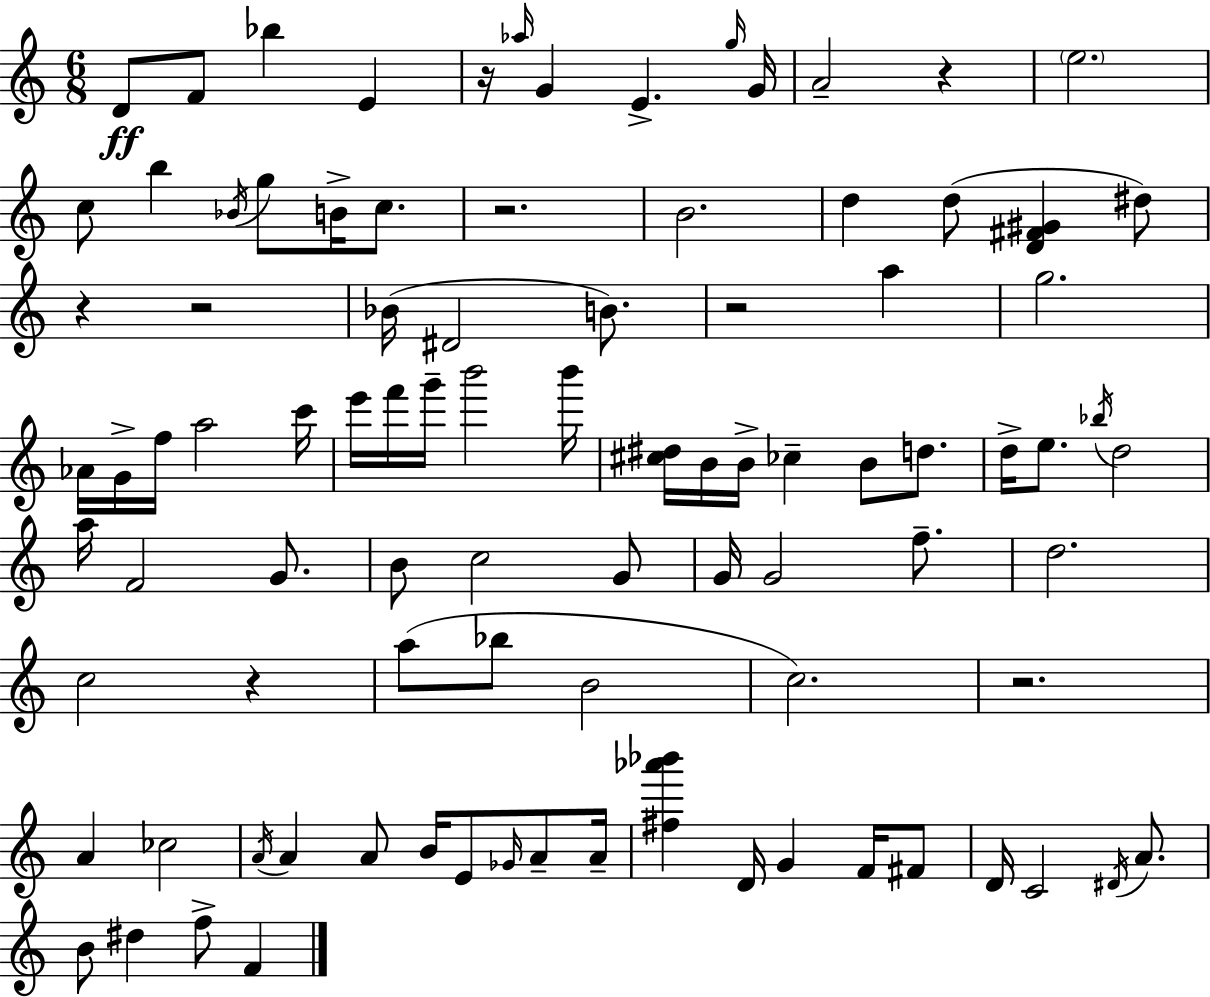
D4/e F4/e Bb5/q E4/q R/s {Ab5/s} G4/q E4/q. {G5/s} G4/s A4/h R/q E5/h. C5/e B5/q {Bb4/s} G5/e B4/s C5/e. R/h. B4/h. D5/q D5/e [D4,F#4,G#4]/q D#5/e R/q R/h Bb4/s D#4/h B4/e. R/h A5/q G5/h. Ab4/s G4/s F5/s A5/h C6/s E6/s F6/s G6/s B6/h B6/s [C#5,D#5]/s B4/s B4/s Cb5/q B4/e D5/e. D5/s E5/e. {Bb5/s} D5/h A5/s F4/h G4/e. B4/e C5/h G4/e G4/s G4/h F5/e. D5/h. C5/h R/q A5/e Bb5/e B4/h C5/h. R/h. A4/q Cb5/h {A4/s} A4/q A4/e B4/s E4/e {Gb4/s} A4/e A4/s [F#5,Ab6,Bb6]/q D4/s G4/q F4/s F#4/e D4/s C4/h {D#4/s} A4/e. B4/e D#5/q F5/e F4/q